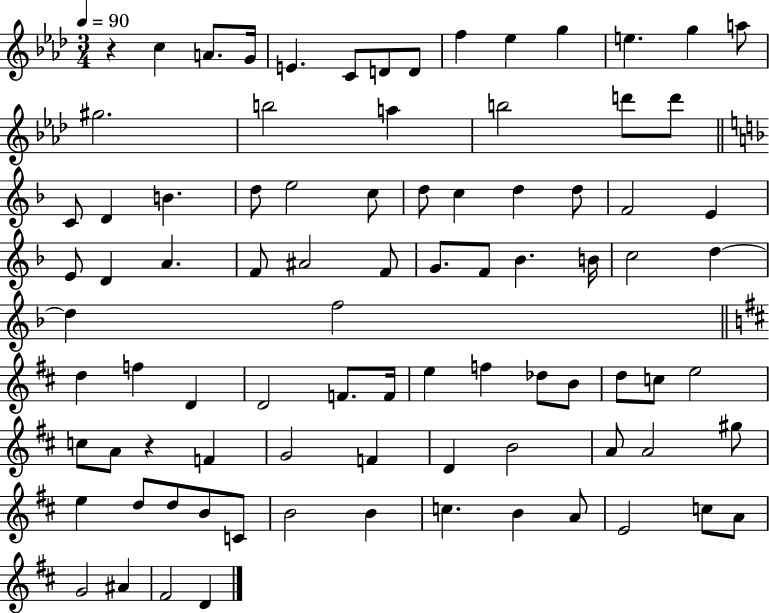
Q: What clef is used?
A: treble